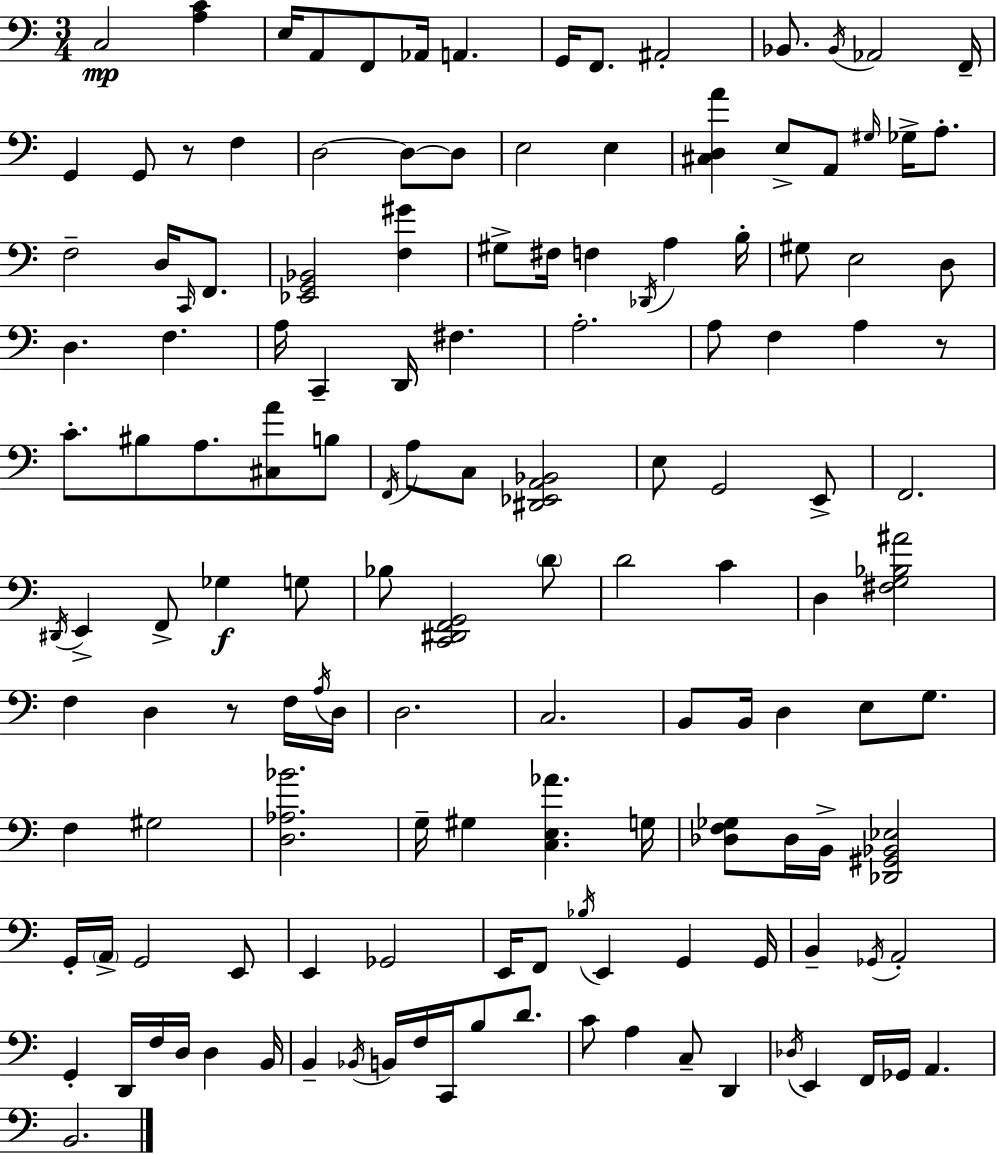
{
  \clef bass
  \numericTimeSignature
  \time 3/4
  \key c \major
  c2\mp <a c'>4 | e16 a,8 f,8 aes,16 a,4. | g,16 f,8. ais,2-. | bes,8. \acciaccatura { bes,16 } aes,2 f,16-- | \break g,4 g,8 r8 f4 | d2~ d8~ d8 | e2 e4 | <cis d a'>4 e8-> a,8 \grace { gis16 } ges16-> a8.-. | \break f2-- d16 \grace { c,16 } f,8. | <ees, g, bes,>2 <f gis'>4 | gis8-> fis16 f4 \acciaccatura { des,16 } a4 b16-. | gis8 e2 d8 | \break d4. f4. | a16 c,4-- d,16 fis4. | a2.-. | a8 f4 a4 r8 | \break c'8.-. bis8 a8. <cis a'>8 b8 | \acciaccatura { f,16 } a8 c8 <dis, ees, a, bes,>2 | e8 g,2 e,8-> | f,2. | \break \acciaccatura { dis,16 } e,4-> f,8-> ges4\f g8 | bes8 <c, dis, f, g,>2 \parenthesize d'8 | d'2 c'4 | d4 <fis g bes ais'>2 | \break f4 d4 r8 f16 \acciaccatura { a16 } d16 | d2. | c2. | b,8 b,16 d4 e8 g8. | \break f4 gis2 | <d aes bes'>2. | g16-- gis4 <c e aes'>4. g16 | <des f ges>8 des16 b,16-> <des, gis, bes, ees>2 | \break g,16-. \parenthesize a,16-> g,2 e,8 | e,4 ges,2 | e,16 f,8 \acciaccatura { bes16 } e,4 g,4 g,16 | b,4-- \acciaccatura { ges,16 } a,2-. | \break g,4-. d,16 f16 d16 d4 b,16 | b,4-- \acciaccatura { bes,16 } b,16 f16 c,16 b8 d'8. | c'8 a4 c8-- d,4 | \acciaccatura { des16 } e,4 f,16 ges,16 a,4. | \break b,2. | \bar "|."
}